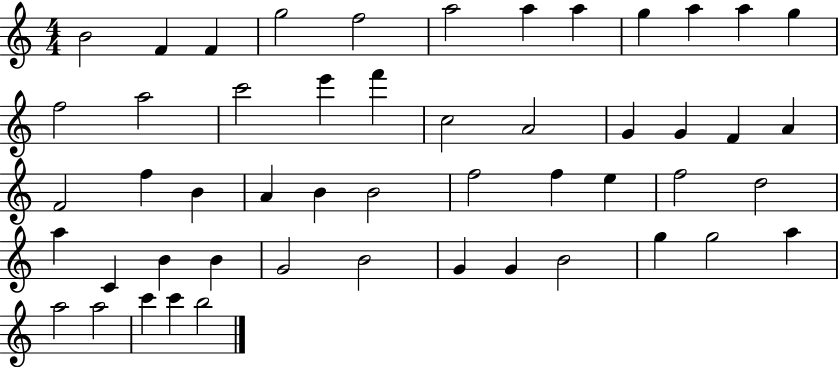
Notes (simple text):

B4/h F4/q F4/q G5/h F5/h A5/h A5/q A5/q G5/q A5/q A5/q G5/q F5/h A5/h C6/h E6/q F6/q C5/h A4/h G4/q G4/q F4/q A4/q F4/h F5/q B4/q A4/q B4/q B4/h F5/h F5/q E5/q F5/h D5/h A5/q C4/q B4/q B4/q G4/h B4/h G4/q G4/q B4/h G5/q G5/h A5/q A5/h A5/h C6/q C6/q B5/h